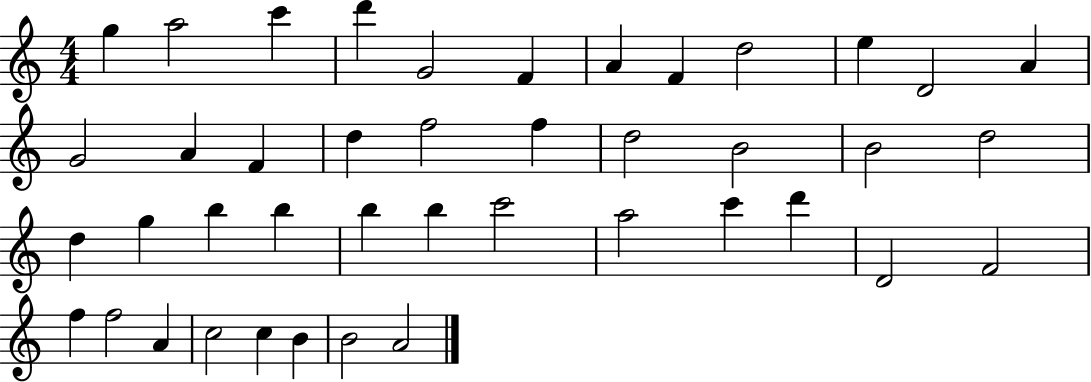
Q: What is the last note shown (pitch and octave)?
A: A4